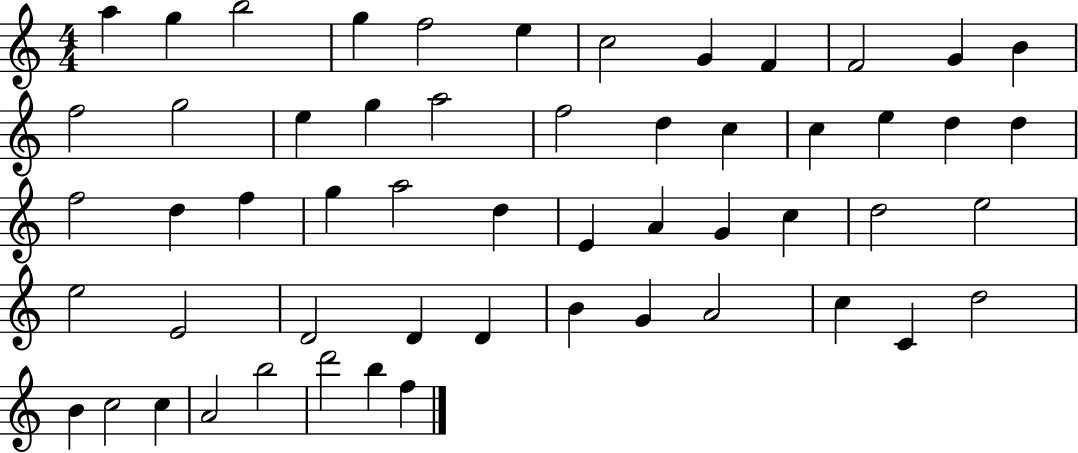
X:1
T:
M:4/4
L:1/8
K:C
a2 g2 b4 | g2 f4 e2 | c4 G2 F2 | F4 G2 B2 |
f4 g4 | e2 g2 a4 | f4 d2 c2 | c2 e2 d2 d2 |
f4 d2 f2 | g2 a4 d2 | E2 A2 G2 c2 | d4 e4 |
e4 E4 | D4 D2 D2 | B2 G2 A4 | c2 C2 d4 |
B2 c4 c2 | A4 b4 | d'4 b2 f2 |]